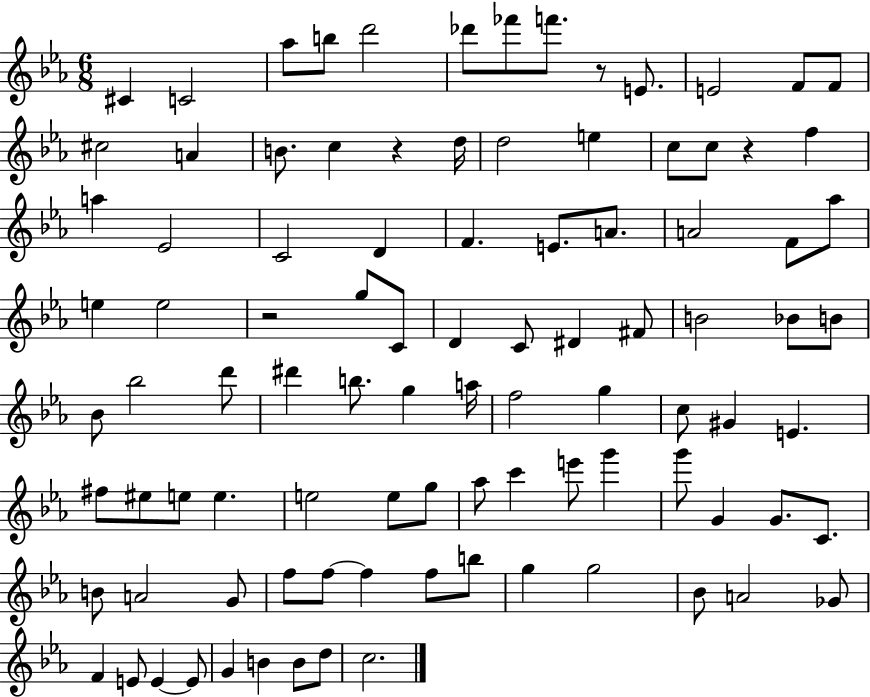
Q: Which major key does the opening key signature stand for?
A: Eb major